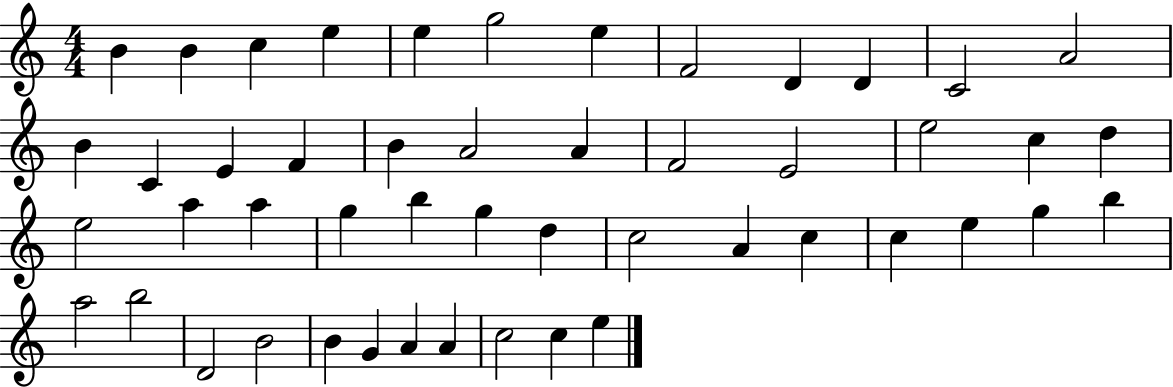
X:1
T:
M:4/4
L:1/8
K:C
B2 B2 c2 e2 | e2 g4 e2 | F4 D2 D2 | C4 A4 |
B2 C2 E2 F2 | B2 A4 A2 | F4 E4 | e4 c2 d2 |
e4 a2 a2 | g2 b2 g2 d2 | c4 A2 c2 | c2 e2 g2 b2 |
a4 b4 | D4 B4 | B2 G2 A2 A2 | c4 c2 e2 |]